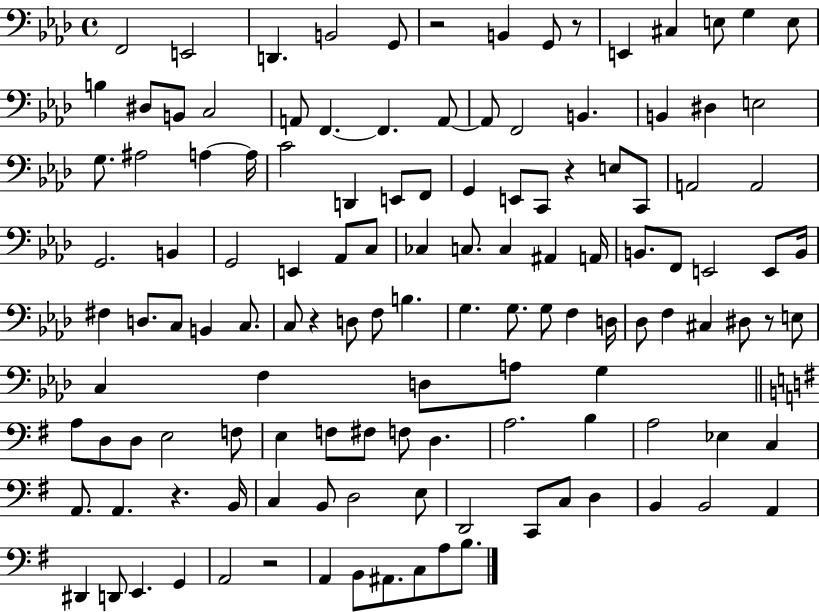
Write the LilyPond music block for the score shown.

{
  \clef bass
  \time 4/4
  \defaultTimeSignature
  \key aes \major
  f,2 e,2 | d,4. b,2 g,8 | r2 b,4 g,8 r8 | e,4 cis4 e8 g4 e8 | \break b4 dis8 b,8 c2 | a,8 f,4.~ f,4. a,8~ | a,8 f,2 b,4. | b,4 dis4 e2 | \break g8. ais2 a4~ a16 | c'2 d,4 e,8 f,8 | g,4 e,8 c,8 r4 e8 c,8 | a,2 a,2 | \break g,2. b,4 | g,2 e,4 aes,8 c8 | ces4 c8. c4 ais,4 a,16 | b,8. f,8 e,2 e,8 b,16 | \break fis4 d8. c8 b,4 c8. | c8 r4 d8 f8 b4. | g4. g8. g8 f4 d16 | des8 f4 cis4 dis8 r8 e8 | \break c4 f4 d8 a8 g4 | \bar "||" \break \key g \major a8 d8 d8 e2 f8 | e4 f8 fis8 f8 d4. | a2. b4 | a2 ees4 c4 | \break a,8. a,4. r4. b,16 | c4 b,8 d2 e8 | d,2 c,8 c8 d4 | b,4 b,2 a,4 | \break dis,4 d,8 e,4. g,4 | a,2 r2 | a,4 b,8 ais,8. c8 a8 b8. | \bar "|."
}